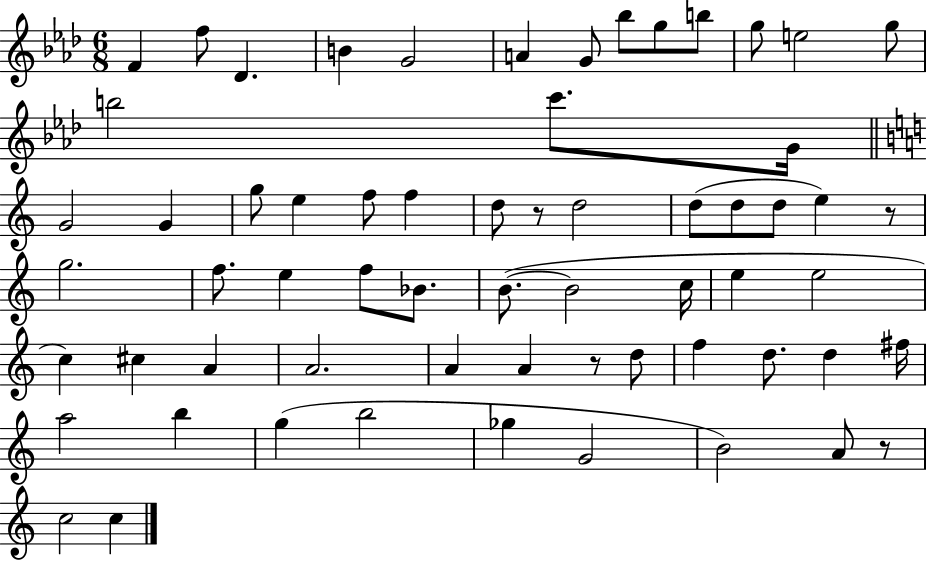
{
  \clef treble
  \numericTimeSignature
  \time 6/8
  \key aes \major
  f'4 f''8 des'4. | b'4 g'2 | a'4 g'8 bes''8 g''8 b''8 | g''8 e''2 g''8 | \break b''2 c'''8. g'16 | \bar "||" \break \key a \minor g'2 g'4 | g''8 e''4 f''8 f''4 | d''8 r8 d''2 | d''8( d''8 d''8 e''4) r8 | \break g''2. | f''8. e''4 f''8 bes'8. | b'8.~( b'2 c''16 | e''4 e''2 | \break c''4) cis''4 a'4 | a'2. | a'4 a'4 r8 d''8 | f''4 d''8. d''4 fis''16 | \break a''2 b''4 | g''4( b''2 | ges''4 g'2 | b'2) a'8 r8 | \break c''2 c''4 | \bar "|."
}